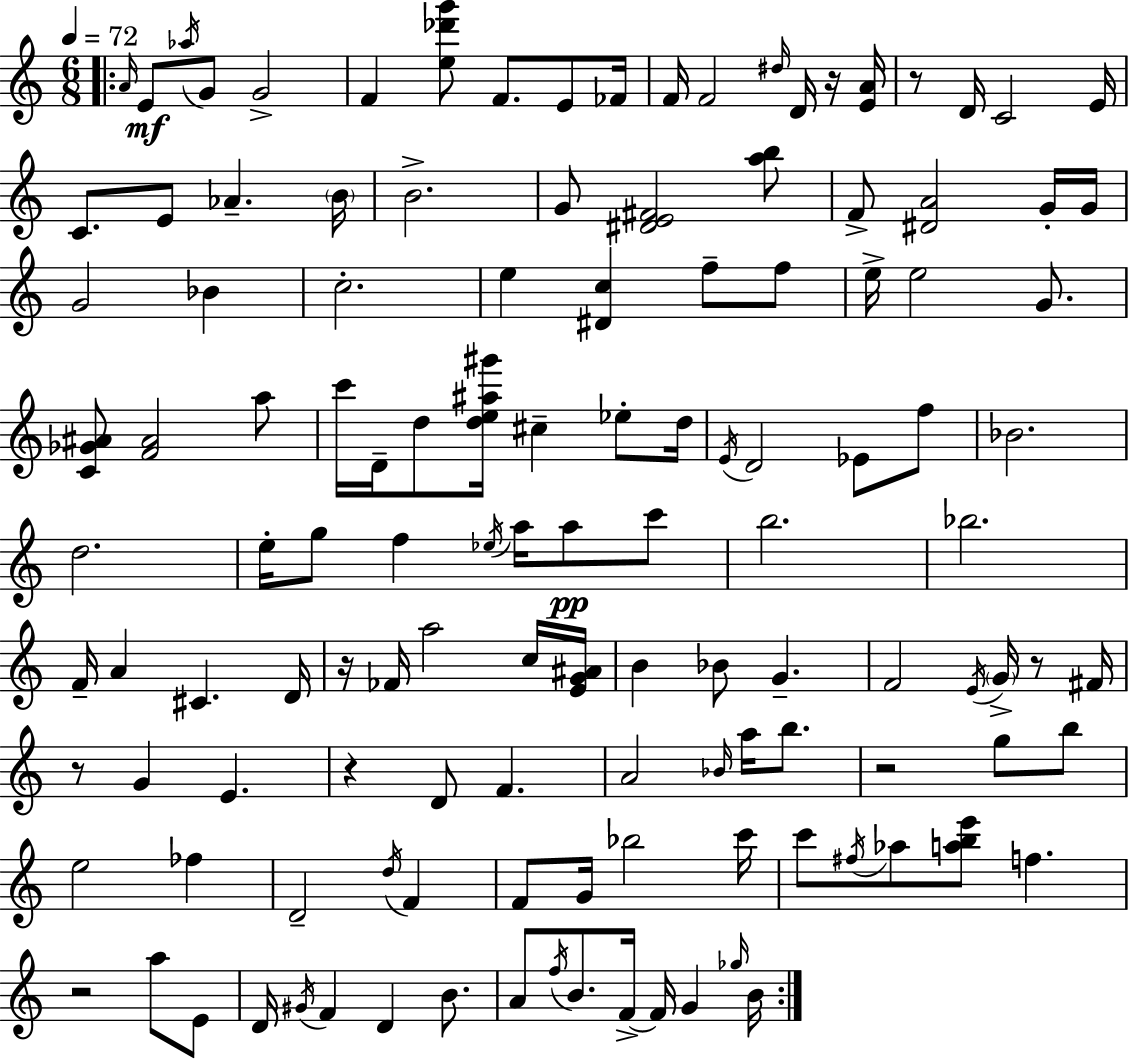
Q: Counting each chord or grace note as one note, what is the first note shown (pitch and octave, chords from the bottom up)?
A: A4